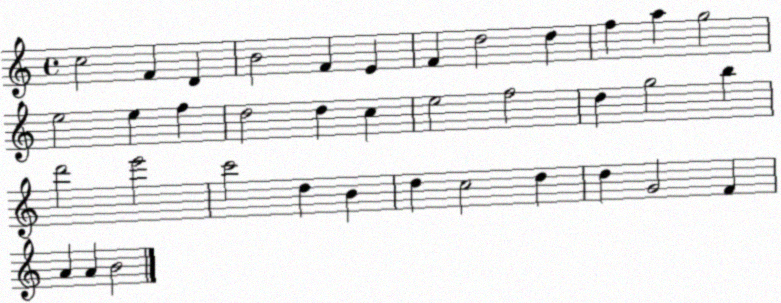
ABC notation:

X:1
T:
M:C
L:1/8
K:C
c4 F2 D2 | B4 F2 E2 | F2 d4 d2 | f2 a2 g4 |
e4 e2 f2 | d4 d2 c2 | e4 f4 | d2 g4 b2 |
d'4 e'4 | c'4 d2 B2 | d2 c4 d2 | d2 G4 F2 |
A2 A2 B4 |]